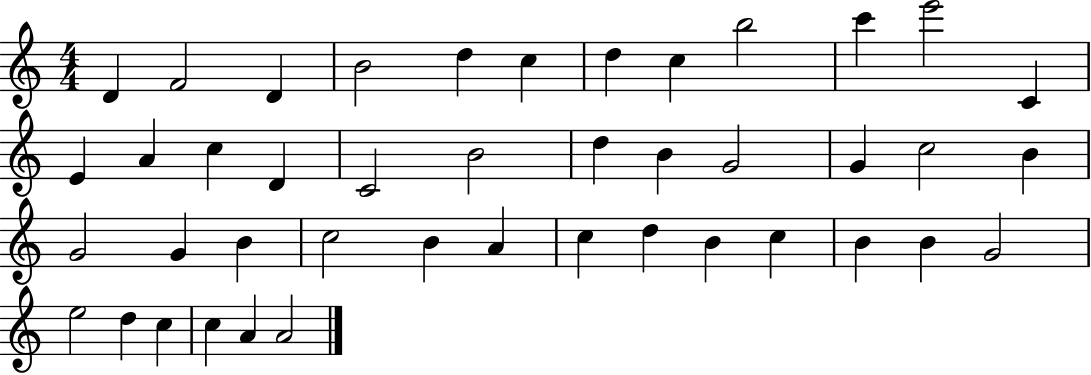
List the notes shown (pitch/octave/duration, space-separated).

D4/q F4/h D4/q B4/h D5/q C5/q D5/q C5/q B5/h C6/q E6/h C4/q E4/q A4/q C5/q D4/q C4/h B4/h D5/q B4/q G4/h G4/q C5/h B4/q G4/h G4/q B4/q C5/h B4/q A4/q C5/q D5/q B4/q C5/q B4/q B4/q G4/h E5/h D5/q C5/q C5/q A4/q A4/h